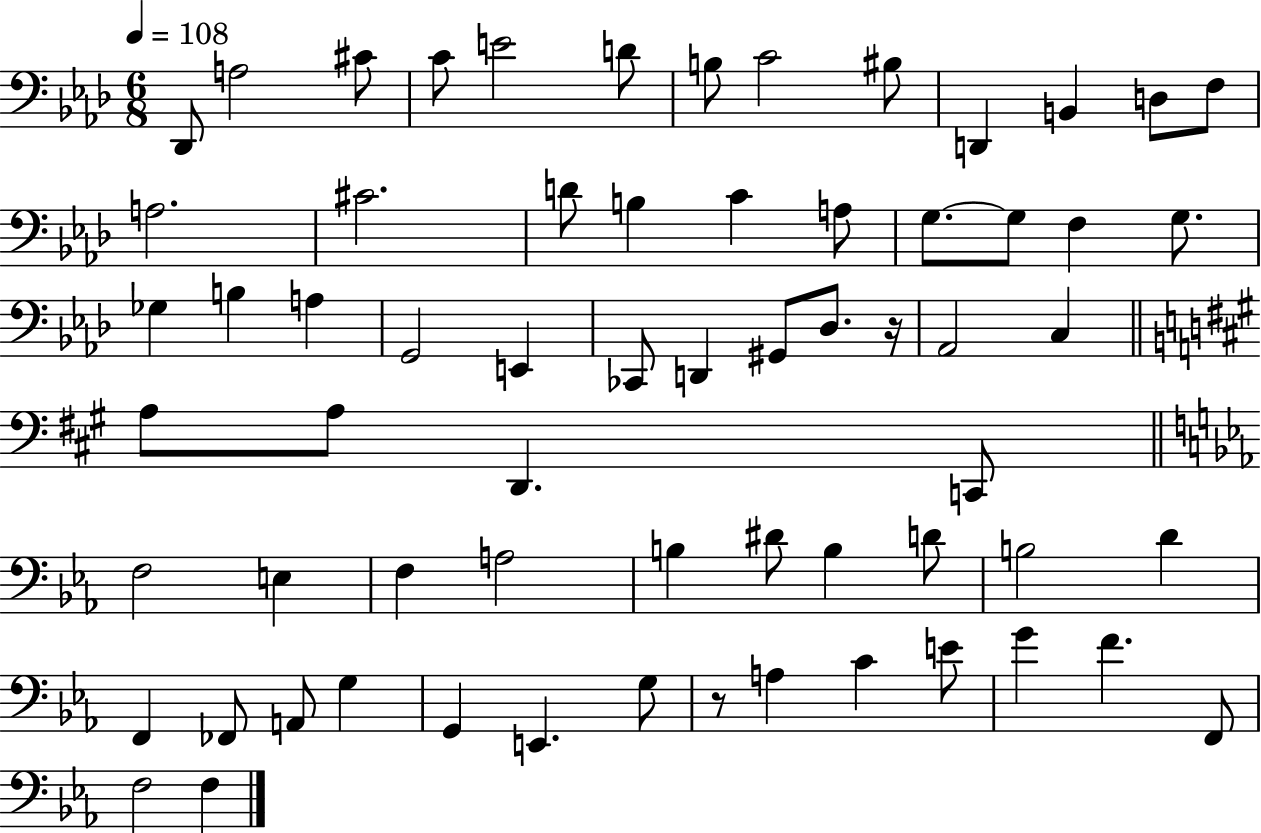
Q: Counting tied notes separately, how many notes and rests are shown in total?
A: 65